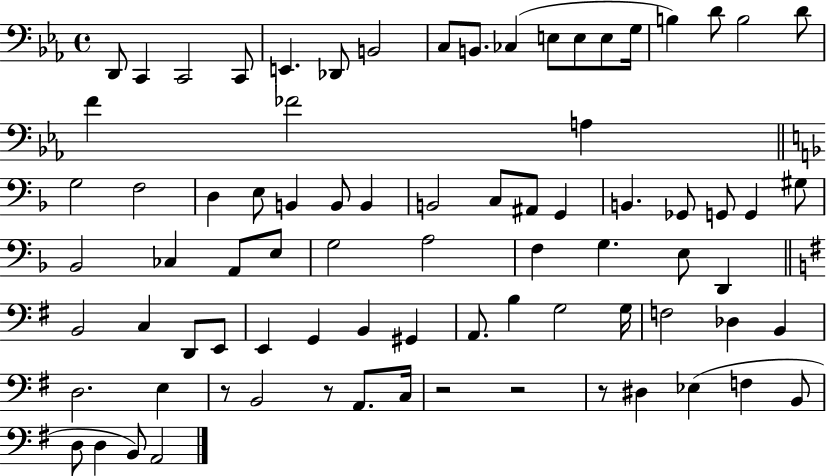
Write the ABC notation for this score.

X:1
T:
M:C
L:1/8
K:Eb clef=bass
D,, C,,2 C,,4 C,, | =E,,3 _D,, =B,,4 | C, =B,,3/2 (_C,2 =E, =E, =E, G,/2 | =B,2) D =B,4 D |
F2 _F4 =A,2 ||
K:Dm clef=bass
G,4 F,4 | D,2 E, =B,,2 =B,, =B,,2 | =B,,4 C, ^A,, G,,2 | =B,,3 _G,, =G,, =G,,2 ^G, |
B,,4 _C,2 A,, E, | G,4 A,4 | F,2 G,3 E, D,,2 ||
K:Em clef=bass
B,,4 C,2 D,, E,, | E,,2 G,,2 B,,2 ^G,,2 | A,,3/2 B,2 G,4 G,/2 | =F,4 _D,2 B,,2 |
D,6 E,2 | z B,,4 z A,,3/2 C,/2 | z4 z4 | z ^D,2 (_E,2 =F,2 B,, |
D, D,2 B,,) A,,4 |]